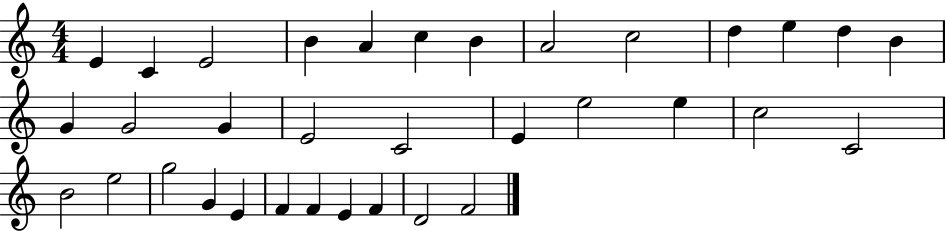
E4/q C4/q E4/h B4/q A4/q C5/q B4/q A4/h C5/h D5/q E5/q D5/q B4/q G4/q G4/h G4/q E4/h C4/h E4/q E5/h E5/q C5/h C4/h B4/h E5/h G5/h G4/q E4/q F4/q F4/q E4/q F4/q D4/h F4/h